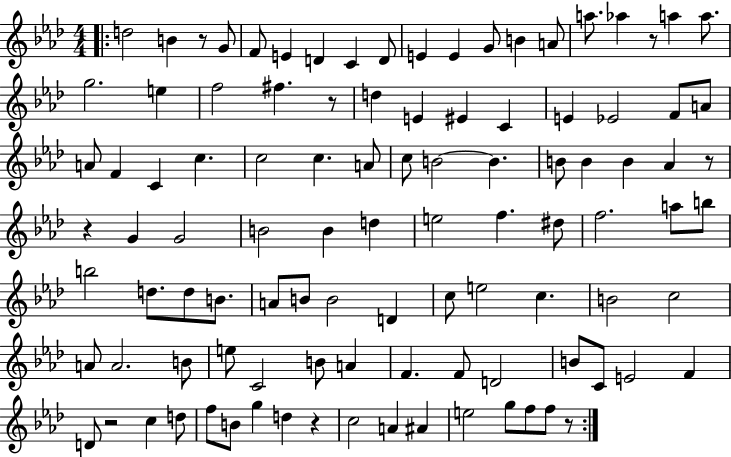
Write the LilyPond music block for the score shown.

{
  \clef treble
  \numericTimeSignature
  \time 4/4
  \key aes \major
  \repeat volta 2 { \bar ".|:" d''2 b'4 r8 g'8 | f'8 e'4 d'4 c'4 d'8 | e'4 e'4 g'8 b'4 a'8 | a''8. aes''4 r8 a''4 a''8. | \break g''2. e''4 | f''2 fis''4. r8 | d''4 e'4 eis'4 c'4 | e'4 ees'2 f'8 a'8 | \break a'8 f'4 c'4 c''4. | c''2 c''4. a'8 | c''8 b'2~ b'4. | b'8 b'4 b'4 aes'4 r8 | \break r4 g'4 g'2 | b'2 b'4 d''4 | e''2 f''4. dis''8 | f''2. a''8 b''8 | \break b''2 d''8. d''8 b'8. | a'8 b'8 b'2 d'4 | c''8 e''2 c''4. | b'2 c''2 | \break a'8 a'2. b'8 | e''8 c'2 b'8 a'4 | f'4. f'8 d'2 | b'8 c'8 e'2 f'4 | \break d'8 r2 c''4 d''8 | f''8 b'8 g''4 d''4 r4 | c''2 a'4 ais'4 | e''2 g''8 f''8 f''8 r8 | \break }
}